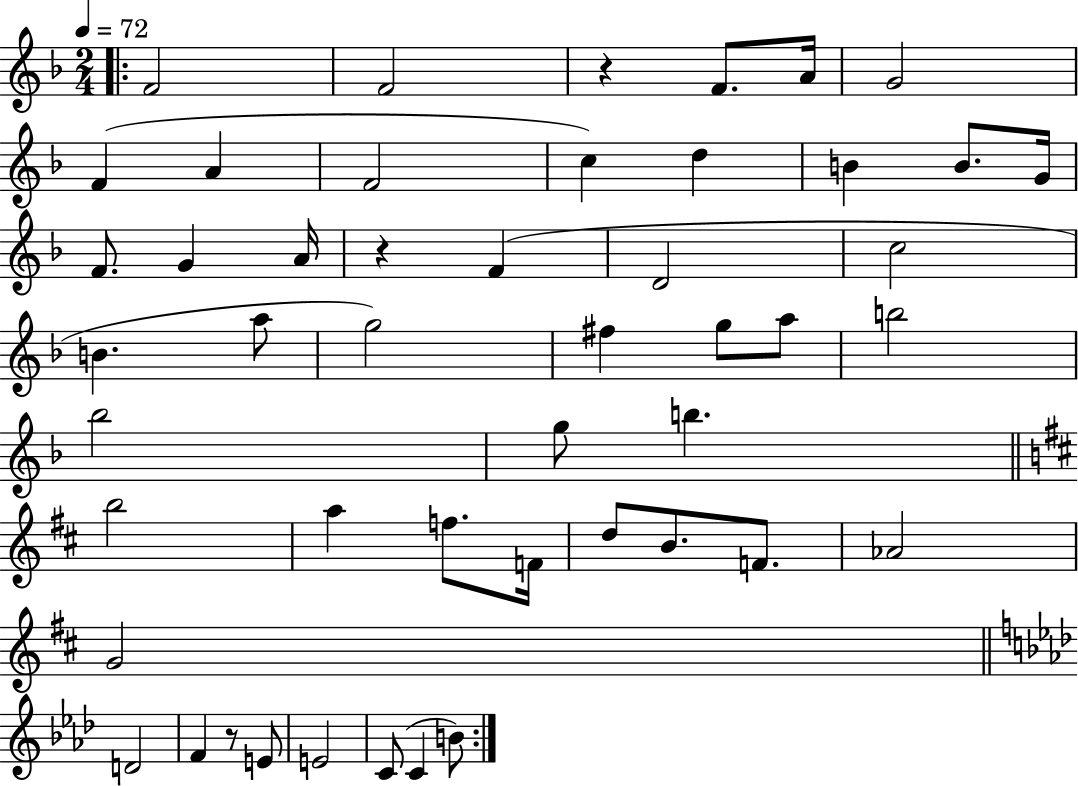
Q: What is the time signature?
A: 2/4